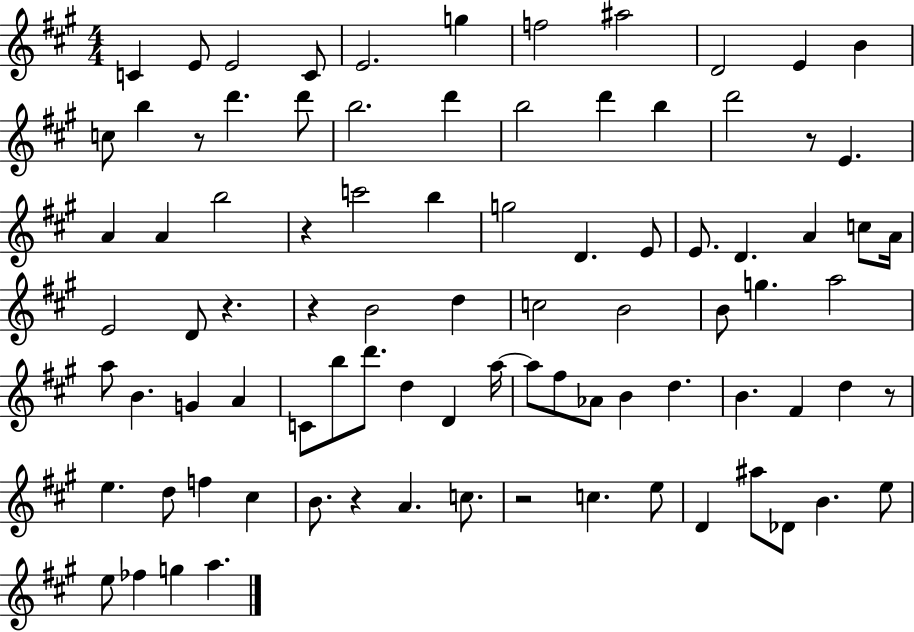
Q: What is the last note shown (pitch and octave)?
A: A5